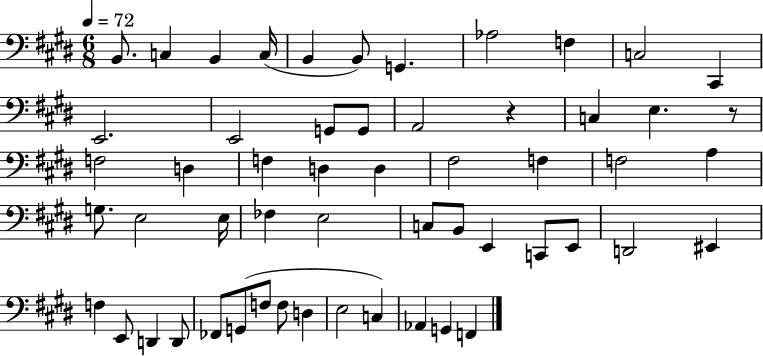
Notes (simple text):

B2/e. C3/q B2/q C3/s B2/q B2/e G2/q. Ab3/h F3/q C3/h C#2/q E2/h. E2/h G2/e G2/e A2/h R/q C3/q E3/q. R/e F3/h D3/q F3/q D3/q D3/q F#3/h F3/q F3/h A3/q G3/e. E3/h E3/s Fb3/q E3/h C3/e B2/e E2/q C2/e E2/e D2/h E#2/q F3/q E2/e D2/q D2/e Fb2/e G2/e F3/e F3/e D3/q E3/h C3/q Ab2/q G2/q F2/q